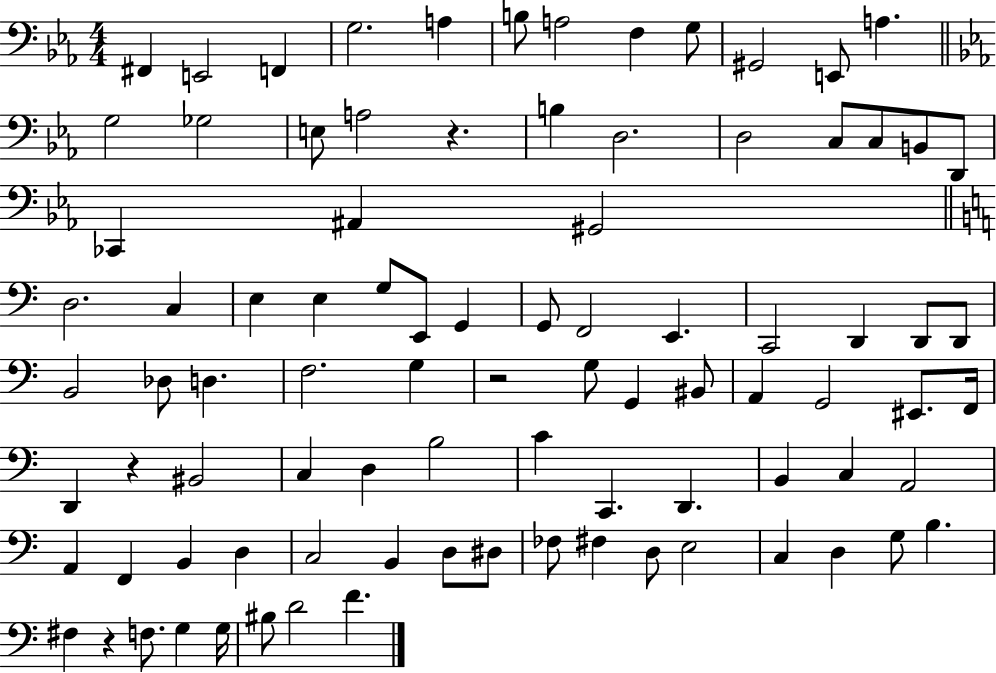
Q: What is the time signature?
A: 4/4